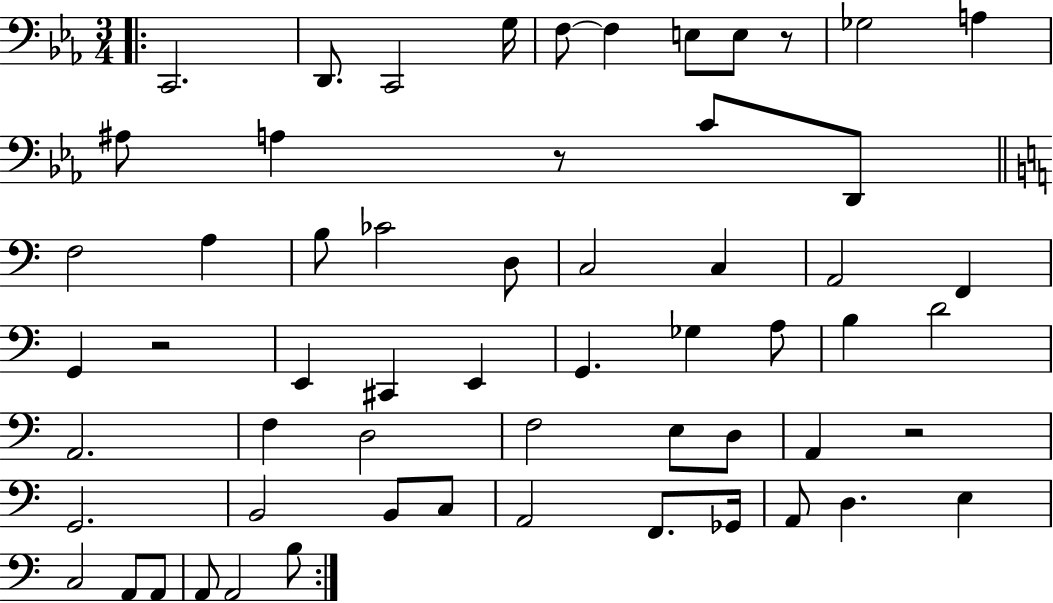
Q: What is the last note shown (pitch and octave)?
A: B3